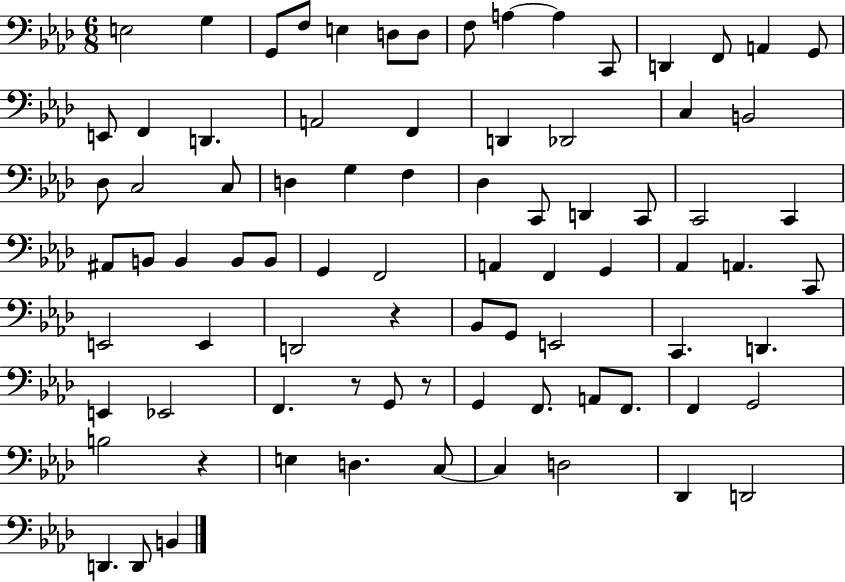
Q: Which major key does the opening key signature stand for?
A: Ab major